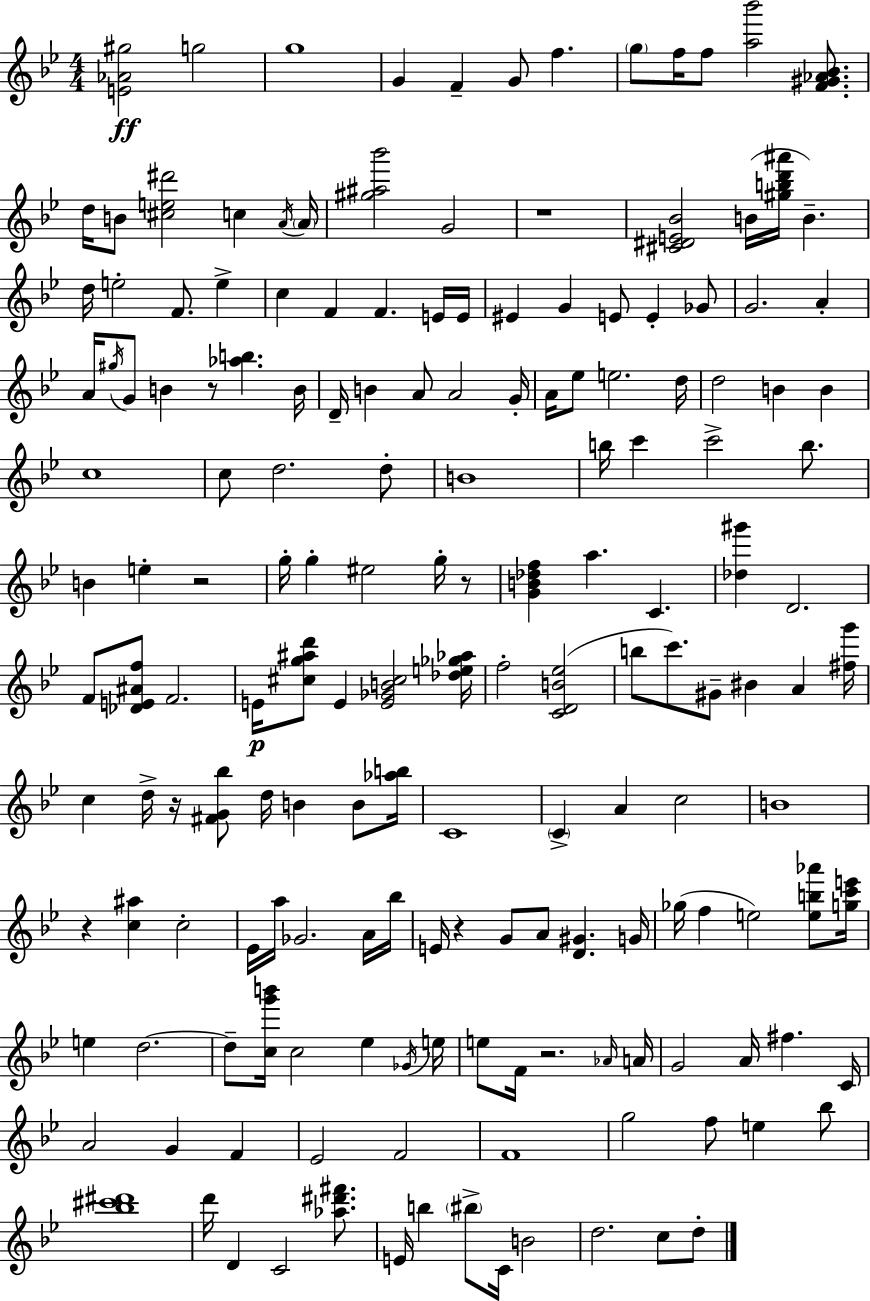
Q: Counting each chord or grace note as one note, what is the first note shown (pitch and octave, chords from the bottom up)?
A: [E4,Ab4,G#5]